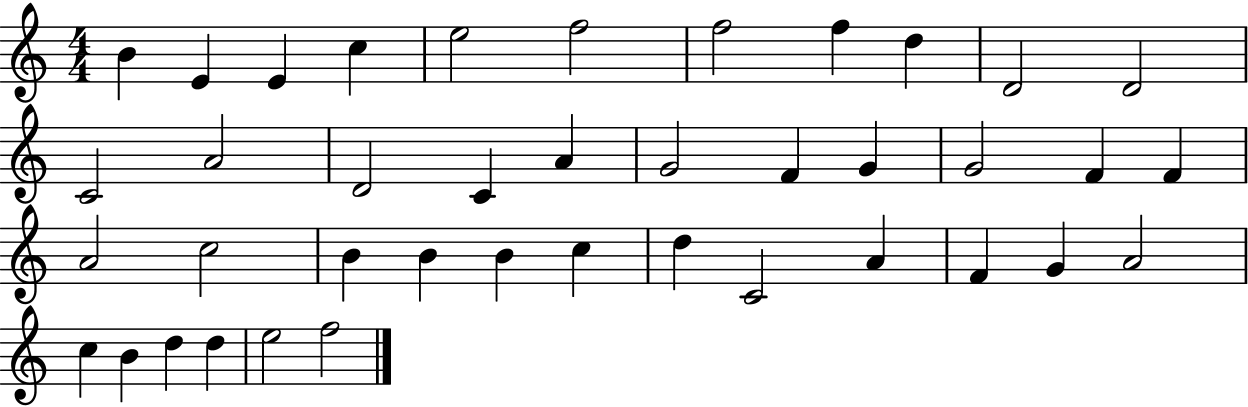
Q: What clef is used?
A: treble